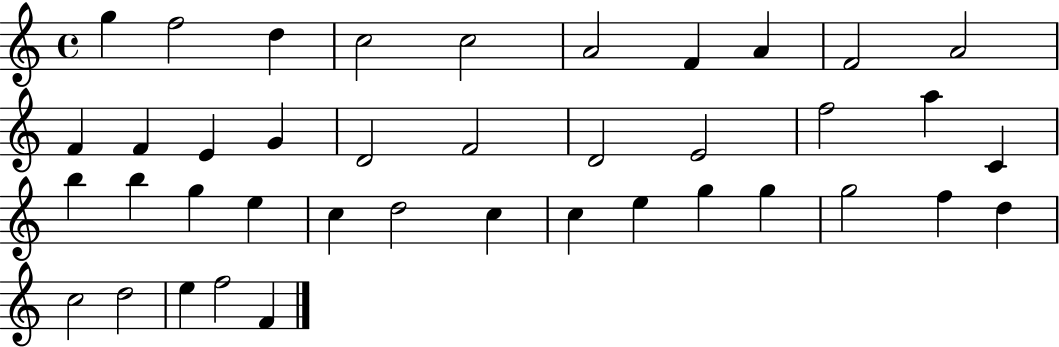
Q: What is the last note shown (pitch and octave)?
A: F4